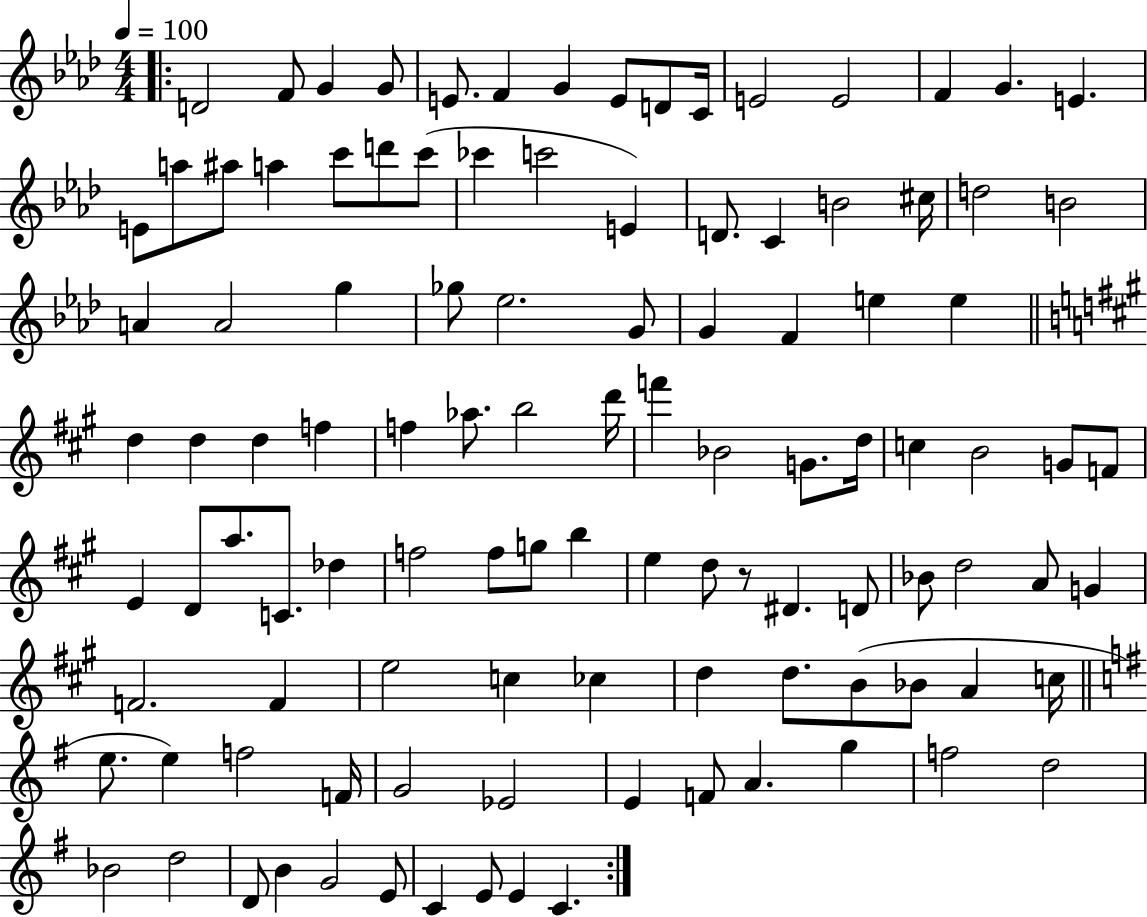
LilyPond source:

{
  \clef treble
  \numericTimeSignature
  \time 4/4
  \key aes \major
  \tempo 4 = 100
  \repeat volta 2 { \bar ".|:" d'2 f'8 g'4 g'8 | e'8. f'4 g'4 e'8 d'8 c'16 | e'2 e'2 | f'4 g'4. e'4. | \break e'8 a''8 ais''8 a''4 c'''8 d'''8 c'''8( | ces'''4 c'''2 e'4) | d'8. c'4 b'2 cis''16 | d''2 b'2 | \break a'4 a'2 g''4 | ges''8 ees''2. g'8 | g'4 f'4 e''4 e''4 | \bar "||" \break \key a \major d''4 d''4 d''4 f''4 | f''4 aes''8. b''2 d'''16 | f'''4 bes'2 g'8. d''16 | c''4 b'2 g'8 f'8 | \break e'4 d'8 a''8. c'8. des''4 | f''2 f''8 g''8 b''4 | e''4 d''8 r8 dis'4. d'8 | bes'8 d''2 a'8 g'4 | \break f'2. f'4 | e''2 c''4 ces''4 | d''4 d''8. b'8( bes'8 a'4 c''16 | \bar "||" \break \key g \major e''8. e''4) f''2 f'16 | g'2 ees'2 | e'4 f'8 a'4. g''4 | f''2 d''2 | \break bes'2 d''2 | d'8 b'4 g'2 e'8 | c'4 e'8 e'4 c'4. | }
}